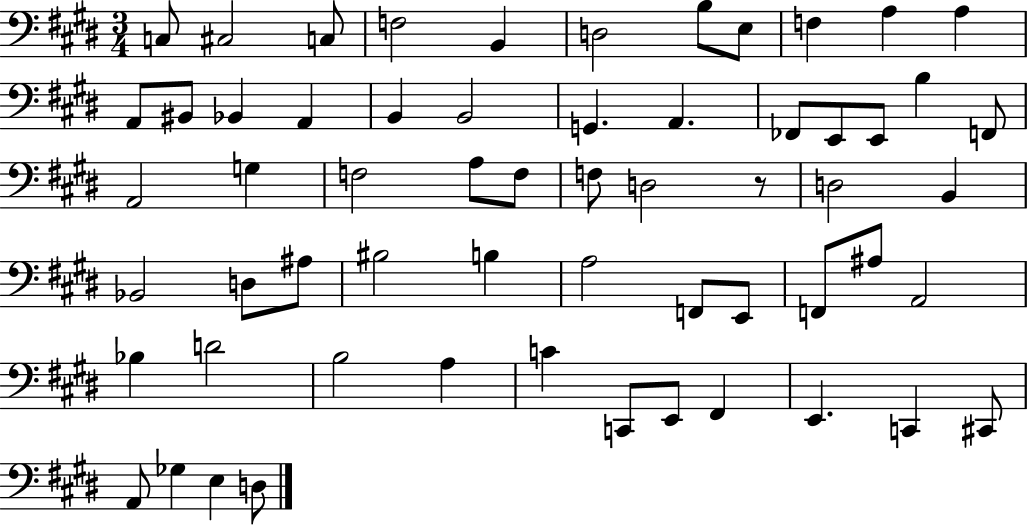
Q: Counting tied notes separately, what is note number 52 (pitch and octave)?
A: F#2